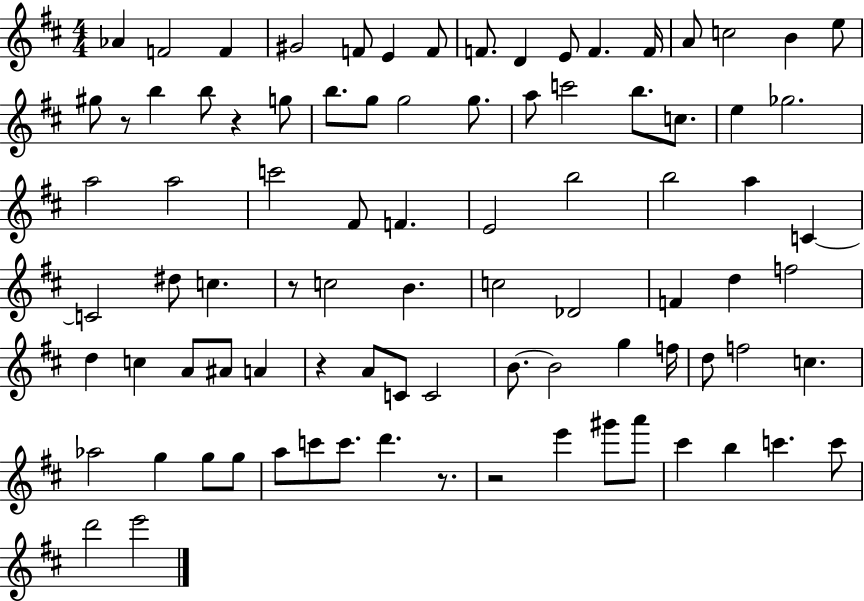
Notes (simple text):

Ab4/q F4/h F4/q G#4/h F4/e E4/q F4/e F4/e. D4/q E4/e F4/q. F4/s A4/e C5/h B4/q E5/e G#5/e R/e B5/q B5/e R/q G5/e B5/e. G5/e G5/h G5/e. A5/e C6/h B5/e. C5/e. E5/q Gb5/h. A5/h A5/h C6/h F#4/e F4/q. E4/h B5/h B5/h A5/q C4/q C4/h D#5/e C5/q. R/e C5/h B4/q. C5/h Db4/h F4/q D5/q F5/h D5/q C5/q A4/e A#4/e A4/q R/q A4/e C4/e C4/h B4/e. B4/h G5/q F5/s D5/e F5/h C5/q. Ab5/h G5/q G5/e G5/e A5/e C6/e C6/e. D6/q. R/e. R/h E6/q G#6/e A6/e C#6/q B5/q C6/q. C6/e D6/h E6/h